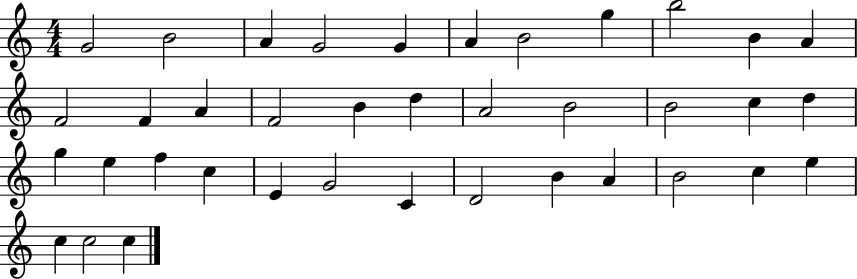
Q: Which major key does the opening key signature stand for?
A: C major